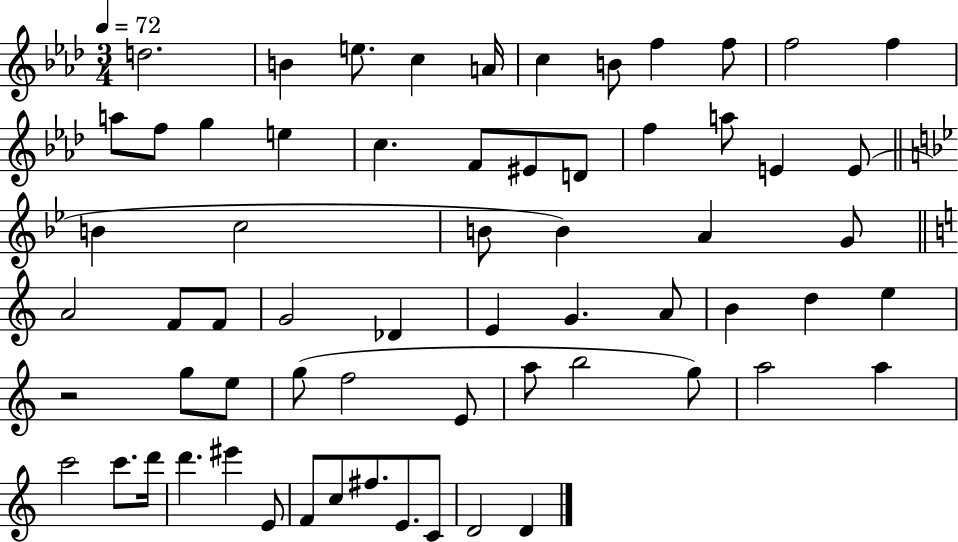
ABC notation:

X:1
T:
M:3/4
L:1/8
Q:1/4=72
K:Ab
=d6 | =B2 =e3/2 c2 =A/2 | c2 =B f2 f | f4 f2 |
=a f g2 =e2 | c3 F ^E =D | f2 =a =E2 (=E ||
K:Gm
=B2 c4 | =B =B2) A2 G ||
K:Am
A4 F F | G4 _D2 | E2 G3 A | B2 d2 e2 |
z4 g e | (g f4 E | a b4 g) | a4 a2 |
c'4 c'3/2 d'/2 | d'3 ^e'2 =E | F c ^f3/2 E3/2 C | D4 D2 |]